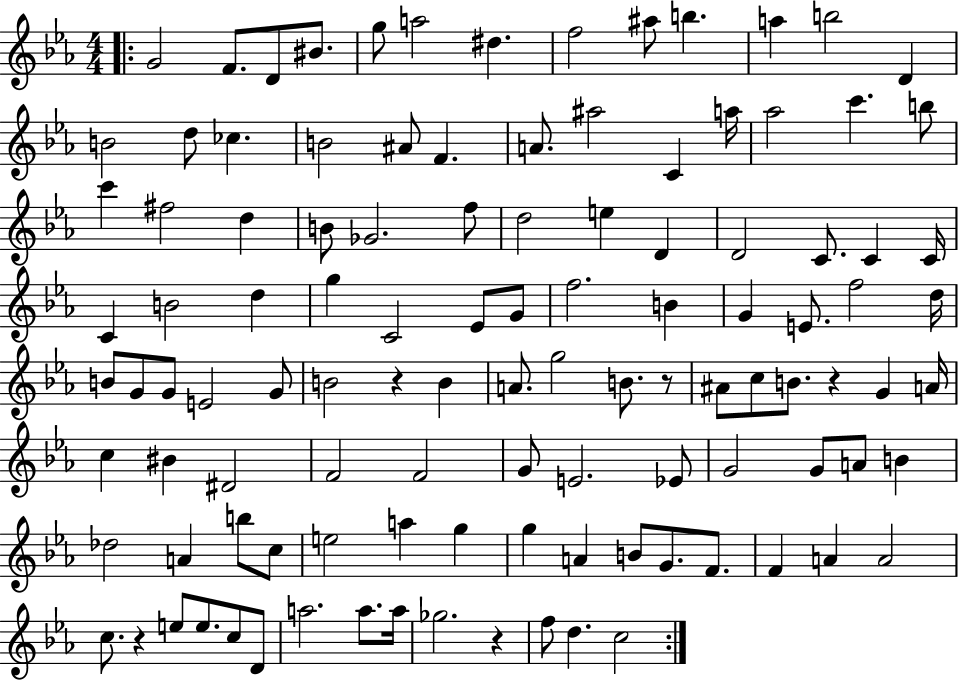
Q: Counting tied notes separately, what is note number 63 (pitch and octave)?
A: A#4